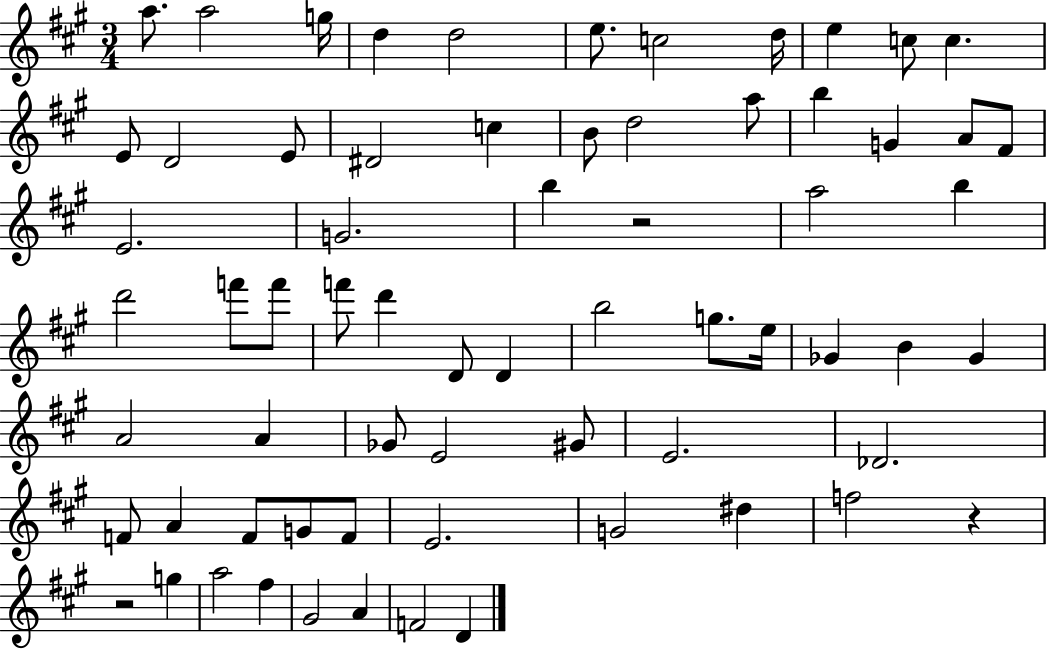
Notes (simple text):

A5/e. A5/h G5/s D5/q D5/h E5/e. C5/h D5/s E5/q C5/e C5/q. E4/e D4/h E4/e D#4/h C5/q B4/e D5/h A5/e B5/q G4/q A4/e F#4/e E4/h. G4/h. B5/q R/h A5/h B5/q D6/h F6/e F6/e F6/e D6/q D4/e D4/q B5/h G5/e. E5/s Gb4/q B4/q Gb4/q A4/h A4/q Gb4/e E4/h G#4/e E4/h. Db4/h. F4/e A4/q F4/e G4/e F4/e E4/h. G4/h D#5/q F5/h R/q R/h G5/q A5/h F#5/q G#4/h A4/q F4/h D4/q